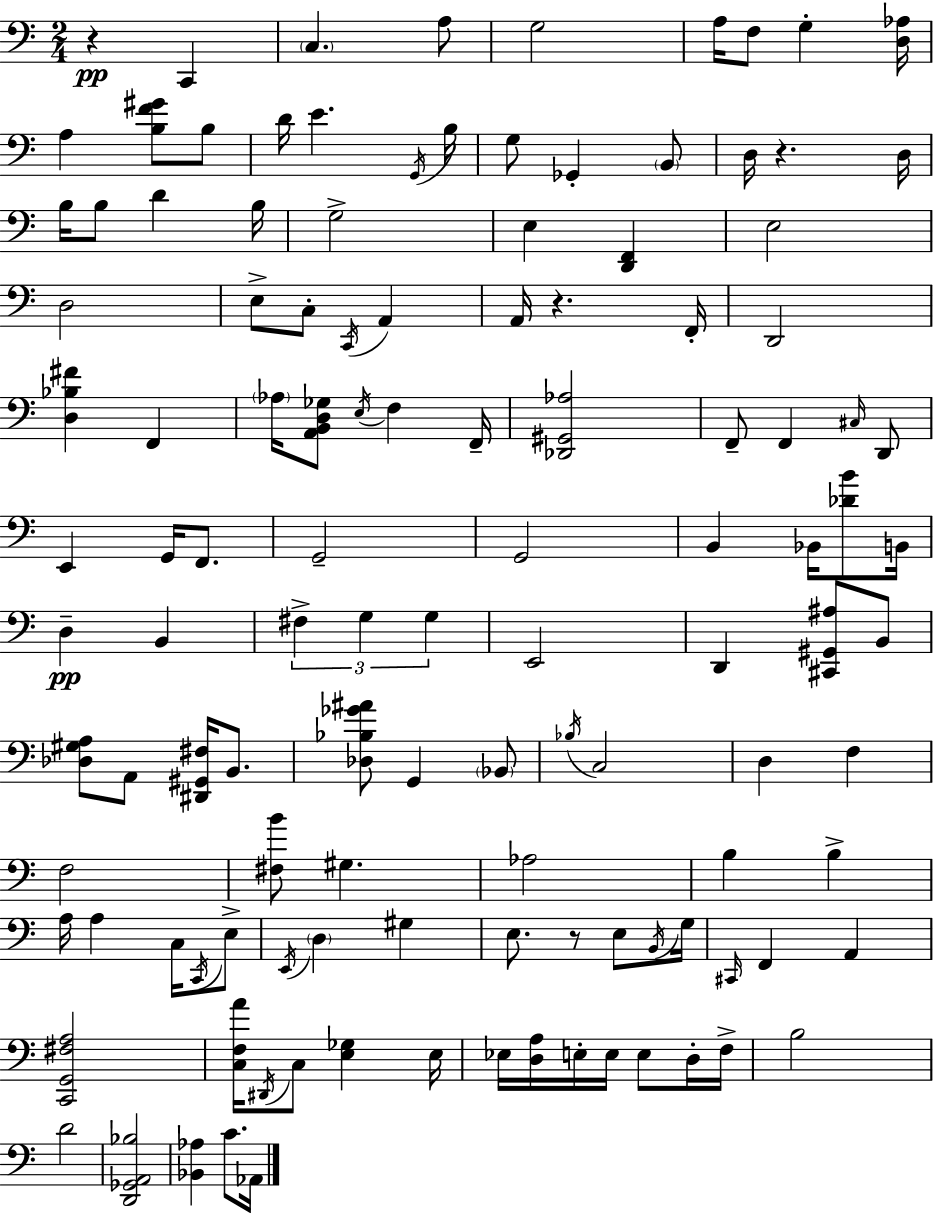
{
  \clef bass
  \numericTimeSignature
  \time 2/4
  \key a \minor
  r4\pp c,4 | \parenthesize c4. a8 | g2 | a16 f8 g4-. <d aes>16 | \break a4 <b f' gis'>8 b8 | d'16 e'4. \acciaccatura { g,16 } b16 | g8 ges,4-. \parenthesize b,8 | d16 r4. d16 | \break b16 b8 d'4 b16 | g2-> | e4 <d, f,>4 | e2 | \break d2 | e8-> c8-. \acciaccatura { c,16 } a,4 | a,16 r4. f,16-. | d,2 | \break <d bes fis'>4 f,4 | \parenthesize aes16 <a, b, d ges>8 \acciaccatura { e16 } f4 f,16-- | <des, gis, aes>2 | f,8-- f,4 \grace { cis16 } d,8 | \break e,4 g,16 f,8. | g,2-- | g,2 | b,4 bes,16 <des' b'>8 b,16 | \break d4--\pp b,4 | \tuplet 3/2 { fis4-> g4 g4 } | e,2 | d,4 <cis, gis, ais>8 b,8 | \break <des gis a>8 a,8 <dis, gis, fis>16 b,8. | <des bes ges' ais'>8 g,4 \parenthesize bes,8 | \acciaccatura { bes16 } c2 | d4 f4 | \break f2 | <fis b'>8 gis4. | aes2 | b4 b4-> | \break a16 a4 c16 \acciaccatura { c,16 } e8-> | \acciaccatura { e,16 } \parenthesize d4 gis4 | e8. r8 e8 \acciaccatura { b,16 } g16 | \grace { cis,16 } f,4 a,4 | \break <c, g, fis a>2 | <c f a'>16 \acciaccatura { dis,16 } c8 <e ges>4 e16 | ees16 <d a>16 e16-. e16 e8 d16-. f16-> | b2 | \break d'2 | <d, ges, a, bes>2 | <bes, aes>4 c'8. aes,16 | \bar "|."
}